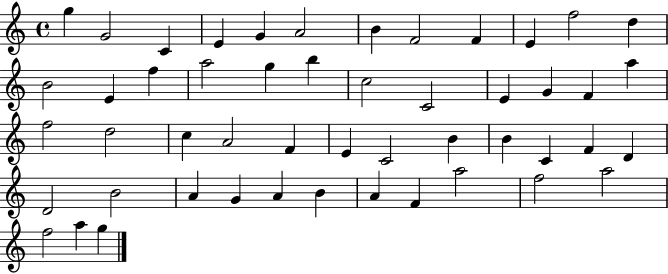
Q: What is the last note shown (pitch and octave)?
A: G5